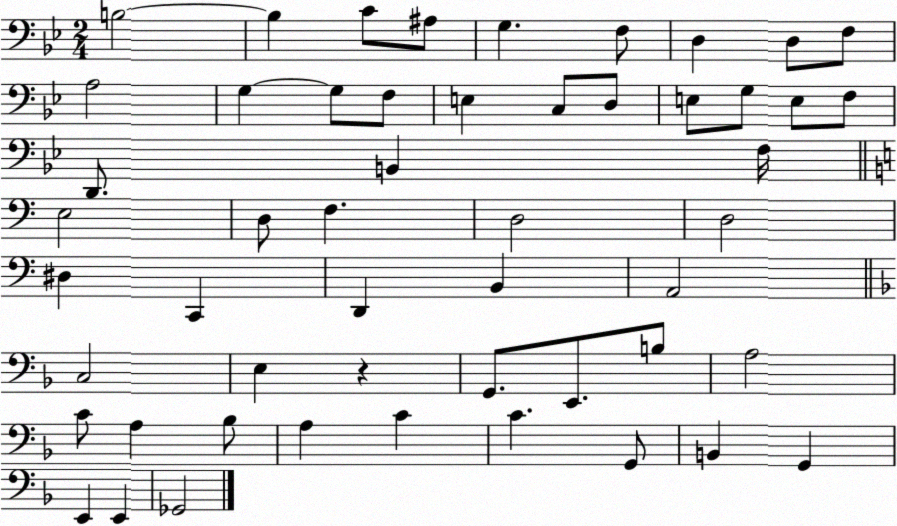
X:1
T:
M:2/4
L:1/8
K:Bb clef=bass
=B,4- | =B,2 C ^A, | G,3 F, | D,2 D, F, |
A,4 | G,2- G, F, | =E,2 C, D, | =E, G, =E, F, |
D,,3/2 =B,,2 F,/2 ||
K:C clef=bass
E,4 | D, F,3 | D,4 | D,4 |
^D,2 C,,2 | D,,2 B,,2 | A,,4 ||
K:F clef=bass
C,4 | E,2 z2 | G,,3/2 E,,3/2 =B, | A,4 |
C A,2 B, | A,2 C2 | C3 G,, | =B,,2 G,,2 |
E,,2 E,,2 | _G,,4 |]